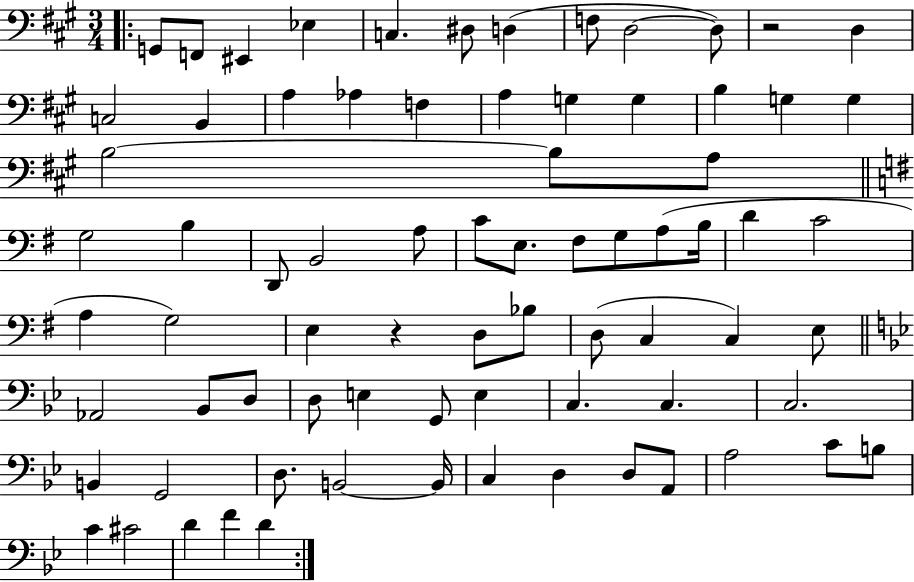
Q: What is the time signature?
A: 3/4